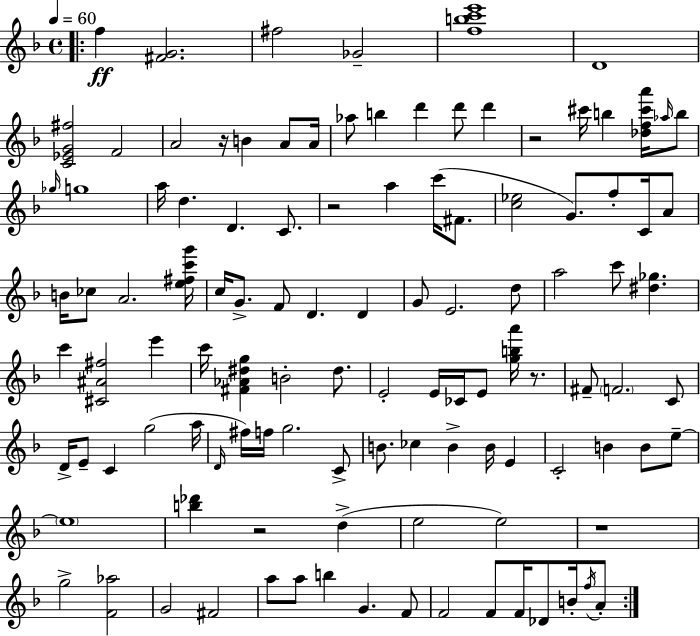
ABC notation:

X:1
T:
M:C
L:1/8
Q:1/4=60
K:F
|: !ff!f2 [^FG]6 | ^f4 !tenuto!_G4 | [f=bc'e']8 | D8 |
[C_EG^f]4 =F4 | A4 z/2 =B2 A A/2 | _a =b2 d'2 d' d'2 | z4 ^c'/2 =b2 [_df^c'a']/2 {_a/2} =b |
{_g/2} =g8 | a/2 d3 D3 C3/2 | z4 a2 (c'/2 ^F3/2 | [c_e]4 G3/2) .f C/2 A |
=B/2 _c A6 [e^f=c'g']/2 | c/2 !accent!G3/2 F D3 D2 | G E6 d | a4 c' [^d_g]3 |
c'2 [^C^A^f]4 e'2 | c'/2 [^F_A^dg]2 .=B4 ^d3/2 | .E4 E/2 _C/2 E [g=ba']/2 z3/2 | !tenuto!^F =F6 C |
!accent!D/2 !tenuto!E C2 (g4 a/2 | {D/2} ^f/2) =f/2 g6 !accent!C | =B3/2 _c2 !accent!=B2 =B/2 E2 | .C4 =B2 =B !tenuto!e- |
e8 | [=b_d']2 z4 (!accent!=d2 | e4 e4) | z8 |
!accent!g4 [F_a]4 | G4 ^F4 | a a =b2 G3 F | F4 F F/2 _D .=B/2 {/f/2} .A :|